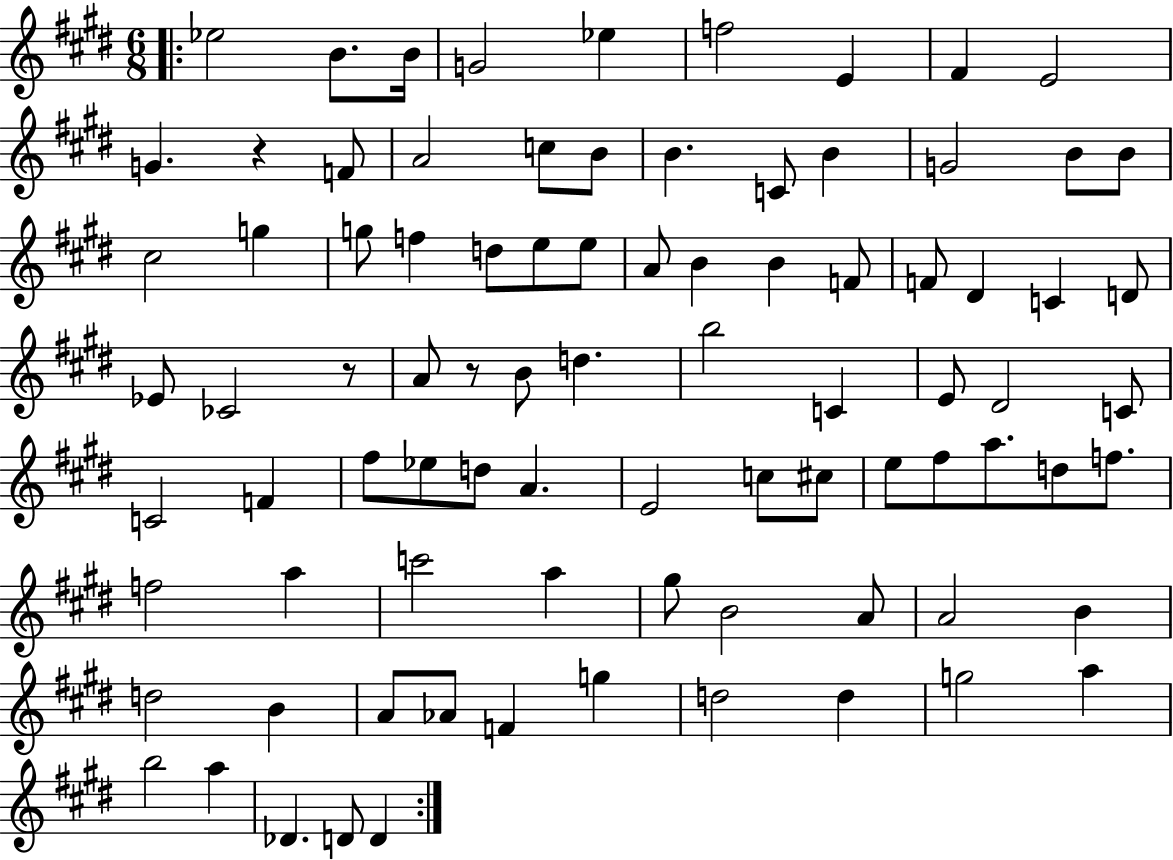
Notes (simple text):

Eb5/h B4/e. B4/s G4/h Eb5/q F5/h E4/q F#4/q E4/h G4/q. R/q F4/e A4/h C5/e B4/e B4/q. C4/e B4/q G4/h B4/e B4/e C#5/h G5/q G5/e F5/q D5/e E5/e E5/e A4/e B4/q B4/q F4/e F4/e D#4/q C4/q D4/e Eb4/e Cb4/h R/e A4/e R/e B4/e D5/q. B5/h C4/q E4/e D#4/h C4/e C4/h F4/q F#5/e Eb5/e D5/e A4/q. E4/h C5/e C#5/e E5/e F#5/e A5/e. D5/e F5/e. F5/h A5/q C6/h A5/q G#5/e B4/h A4/e A4/h B4/q D5/h B4/q A4/e Ab4/e F4/q G5/q D5/h D5/q G5/h A5/q B5/h A5/q Db4/q. D4/e D4/q